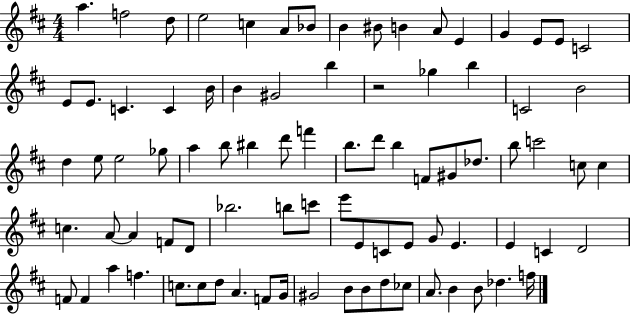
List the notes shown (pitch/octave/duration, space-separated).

A5/q. F5/h D5/e E5/h C5/q A4/e Bb4/e B4/q B#4/e B4/q A4/e E4/q G4/q E4/e E4/e C4/h E4/e E4/e. C4/q. C4/q B4/s B4/q G#4/h B5/q R/h Gb5/q B5/q C4/h B4/h D5/q E5/e E5/h Gb5/e A5/q B5/e B#5/q D6/e F6/q B5/e. D6/e B5/q F4/e G#4/e Db5/e. B5/e C6/h C5/e C5/q C5/q. A4/e A4/q F4/e D4/e Bb5/h. B5/e C6/e E6/e E4/e C4/e E4/e G4/e E4/q. E4/q C4/q D4/h F4/e F4/q A5/q F5/q. C5/e. C5/e D5/e A4/q. F4/e G4/s G#4/h B4/e B4/e D5/e Cb5/e A4/e. B4/q B4/e Db5/q. F5/s